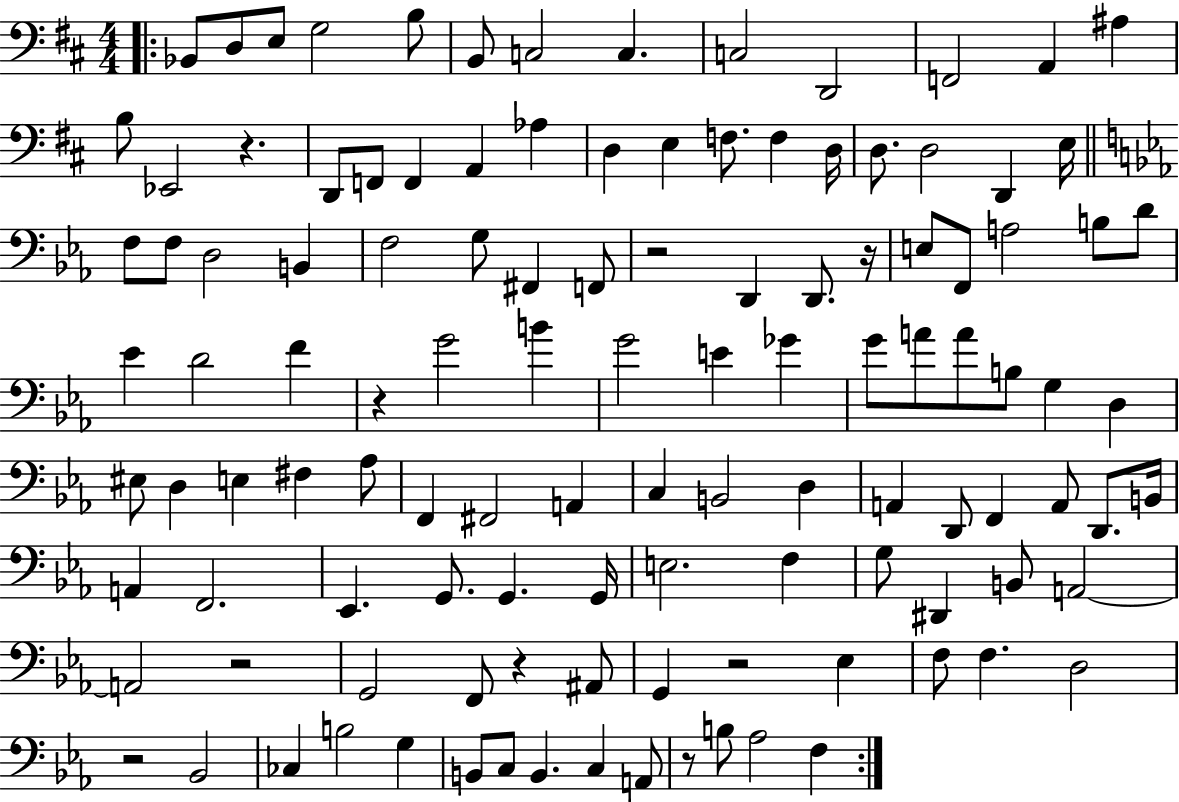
{
  \clef bass
  \numericTimeSignature
  \time 4/4
  \key d \major
  \repeat volta 2 { \bar ".|:" bes,8 d8 e8 g2 b8 | b,8 c2 c4. | c2 d,2 | f,2 a,4 ais4 | \break b8 ees,2 r4. | d,8 f,8 f,4 a,4 aes4 | d4 e4 f8. f4 d16 | d8. d2 d,4 e16 | \break \bar "||" \break \key c \minor f8 f8 d2 b,4 | f2 g8 fis,4 f,8 | r2 d,4 d,8. r16 | e8 f,8 a2 b8 d'8 | \break ees'4 d'2 f'4 | r4 g'2 b'4 | g'2 e'4 ges'4 | g'8 a'8 a'8 b8 g4 d4 | \break eis8 d4 e4 fis4 aes8 | f,4 fis,2 a,4 | c4 b,2 d4 | a,4 d,8 f,4 a,8 d,8. b,16 | \break a,4 f,2. | ees,4. g,8. g,4. g,16 | e2. f4 | g8 dis,4 b,8 a,2~ | \break a,2 r2 | g,2 f,8 r4 ais,8 | g,4 r2 ees4 | f8 f4. d2 | \break r2 bes,2 | ces4 b2 g4 | b,8 c8 b,4. c4 a,8 | r8 b8 aes2 f4 | \break }
}